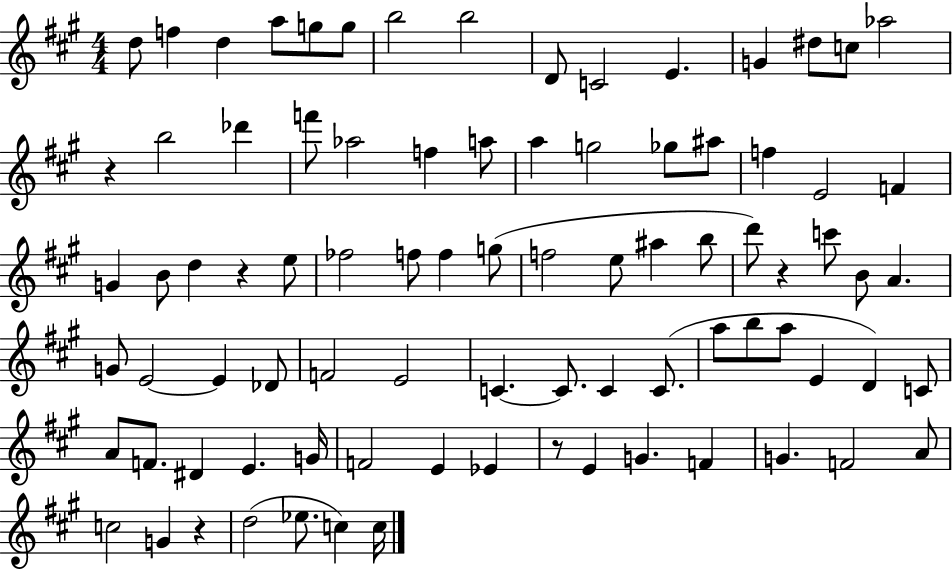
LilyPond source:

{
  \clef treble
  \numericTimeSignature
  \time 4/4
  \key a \major
  d''8 f''4 d''4 a''8 g''8 g''8 | b''2 b''2 | d'8 c'2 e'4. | g'4 dis''8 c''8 aes''2 | \break r4 b''2 des'''4 | f'''8 aes''2 f''4 a''8 | a''4 g''2 ges''8 ais''8 | f''4 e'2 f'4 | \break g'4 b'8 d''4 r4 e''8 | fes''2 f''8 f''4 g''8( | f''2 e''8 ais''4 b''8 | d'''8) r4 c'''8 b'8 a'4. | \break g'8 e'2~ e'4 des'8 | f'2 e'2 | c'4.~ c'8. c'4 c'8.( | a''8 b''8 a''8 e'4 d'4) c'8 | \break a'8 f'8. dis'4 e'4. g'16 | f'2 e'4 ees'4 | r8 e'4 g'4. f'4 | g'4. f'2 a'8 | \break c''2 g'4 r4 | d''2( ees''8. c''4) c''16 | \bar "|."
}